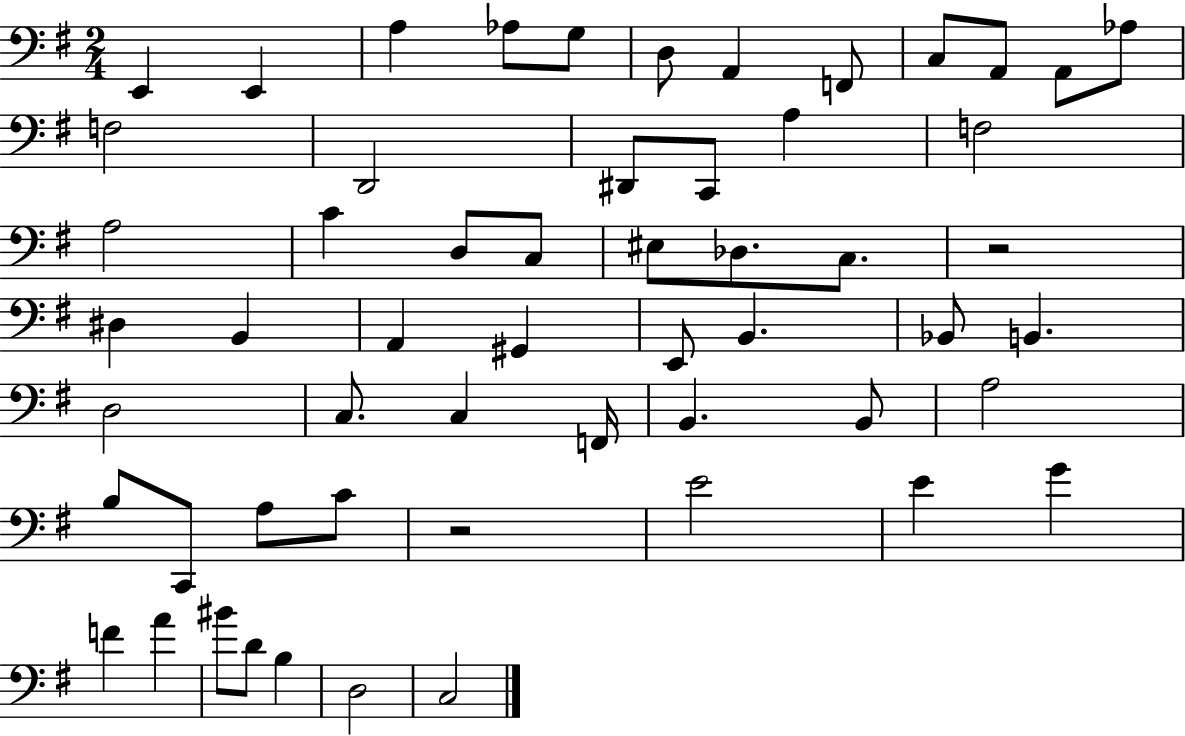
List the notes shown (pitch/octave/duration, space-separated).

E2/q E2/q A3/q Ab3/e G3/e D3/e A2/q F2/e C3/e A2/e A2/e Ab3/e F3/h D2/h D#2/e C2/e A3/q F3/h A3/h C4/q D3/e C3/e E#3/e Db3/e. C3/e. R/h D#3/q B2/q A2/q G#2/q E2/e B2/q. Bb2/e B2/q. D3/h C3/e. C3/q F2/s B2/q. B2/e A3/h B3/e C2/e A3/e C4/e R/h E4/h E4/q G4/q F4/q A4/q B#4/e D4/e B3/q D3/h C3/h